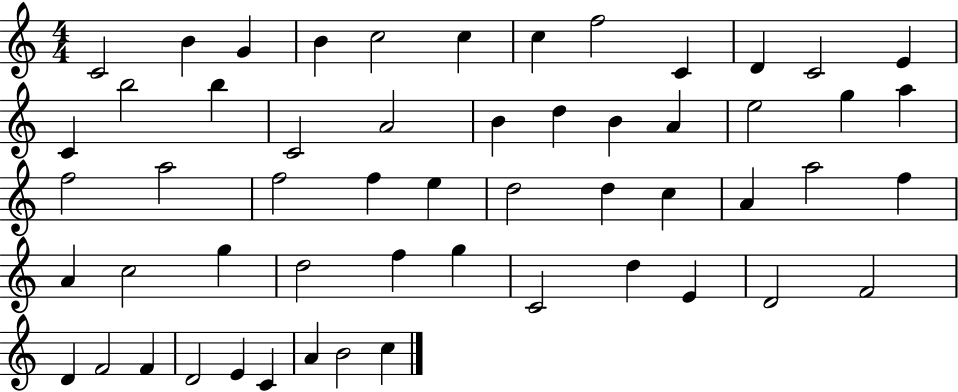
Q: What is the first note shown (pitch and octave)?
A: C4